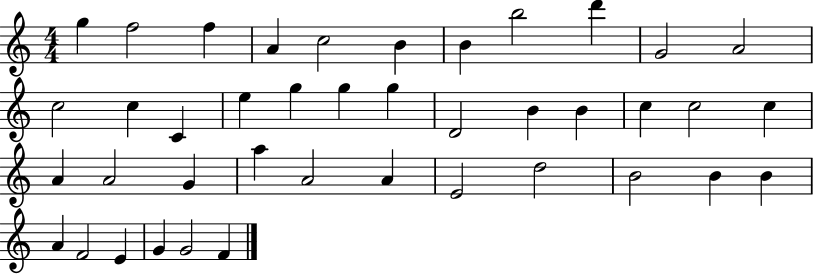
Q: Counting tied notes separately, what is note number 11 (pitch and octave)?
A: A4